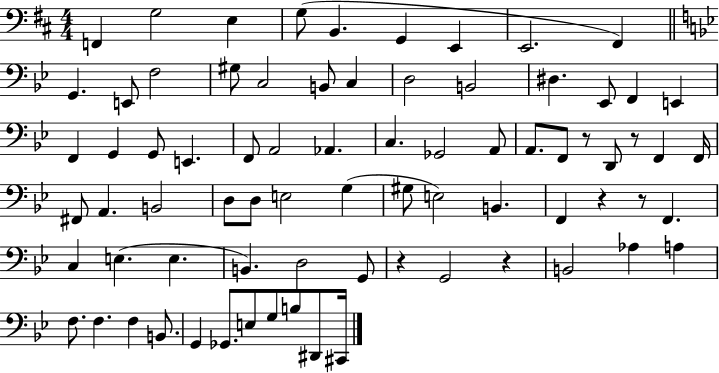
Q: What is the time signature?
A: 4/4